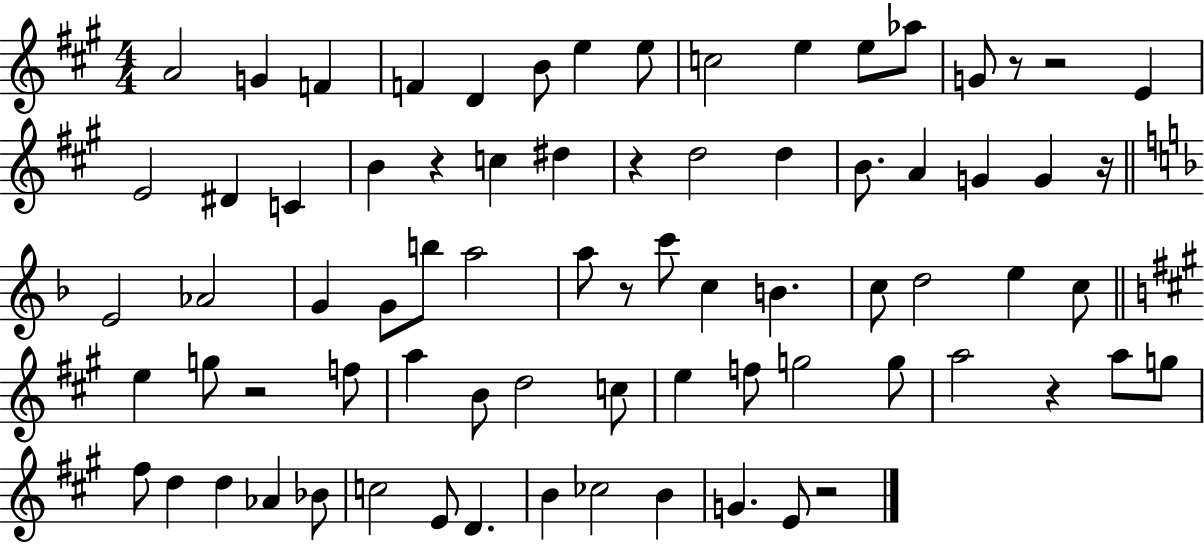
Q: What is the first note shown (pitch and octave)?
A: A4